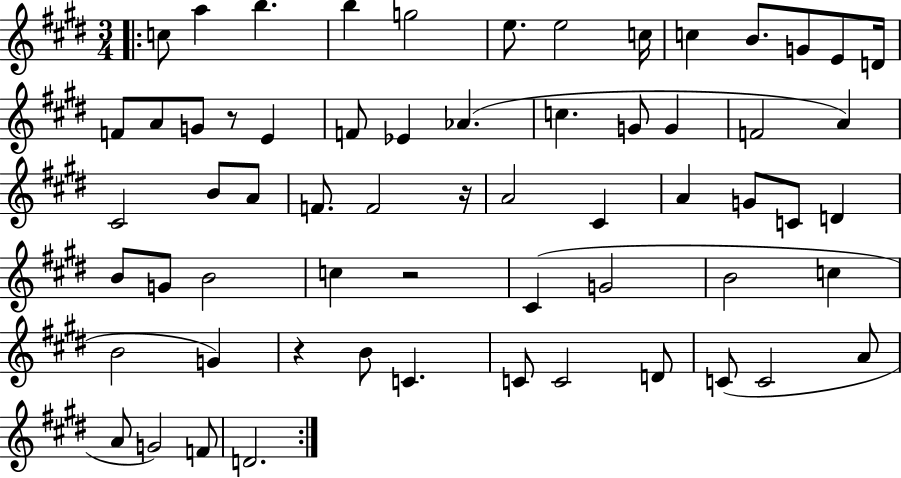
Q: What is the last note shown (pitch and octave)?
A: D4